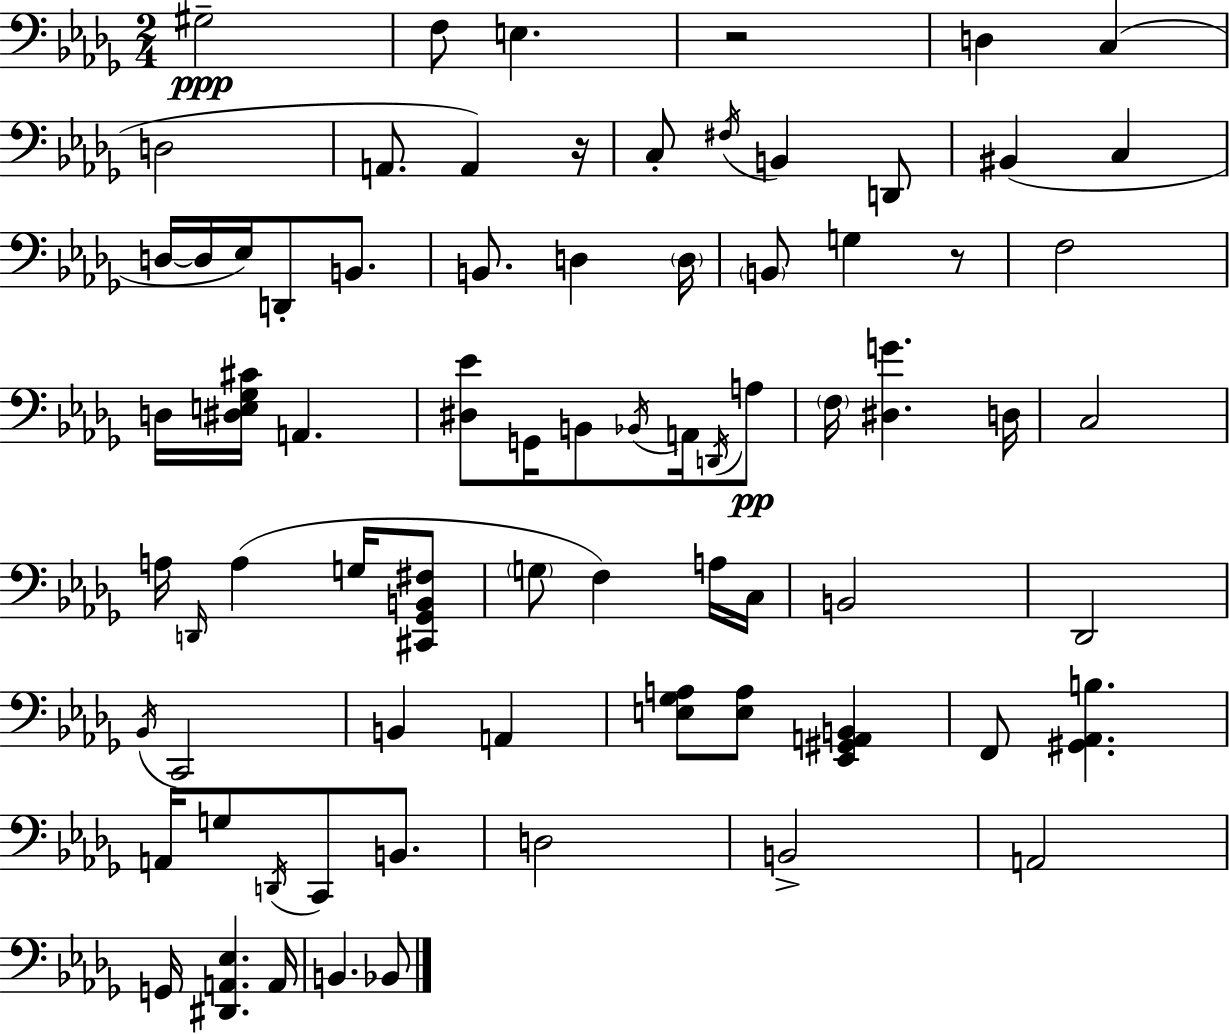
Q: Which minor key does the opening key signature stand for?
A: Bb minor